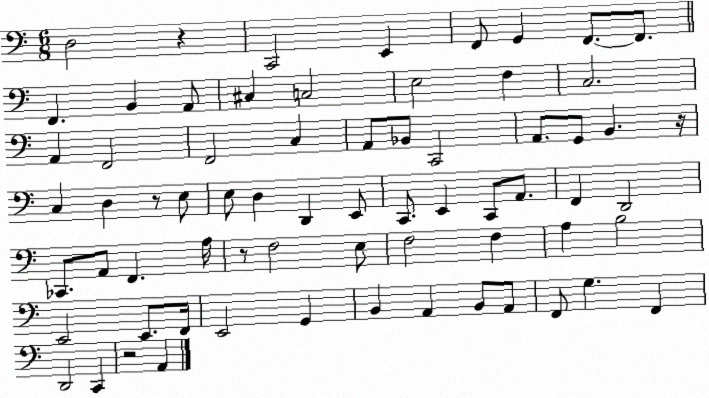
X:1
T:
M:6/8
L:1/8
K:C clef=bass
D,4 z2 | C,,4 E,,2 | F,, G,,2 F,,3/2- F,,3/2 ||
K:C clef=bass
F,,3 B,,2 A,, | ^C,2 =C,4 | E,4 F,2 | C,6 |
A,,2 F,,4 | F,,4 C,2 | A,, _B,, C,,4 | A,,3/2 G,, B,,3 z/2 |
C,2 D,2 z E, | E, D,2 D,,2 E,, | C,,3/2 E,,2 C,, A,,3/2 | F,,2 D,,4 |
_C,,3/2 A,, F,,3 A,/2 | z F,4 E, | F,4 F,2 | A,2 B,4 |
E,,4 E,,3/2 F,,/2 | E,,4 G,,2 | B,,2 A,,2 B,, A,, | F,, G,3 F,,2 |
D,,4 C,,2 | z4 A,,2 |]